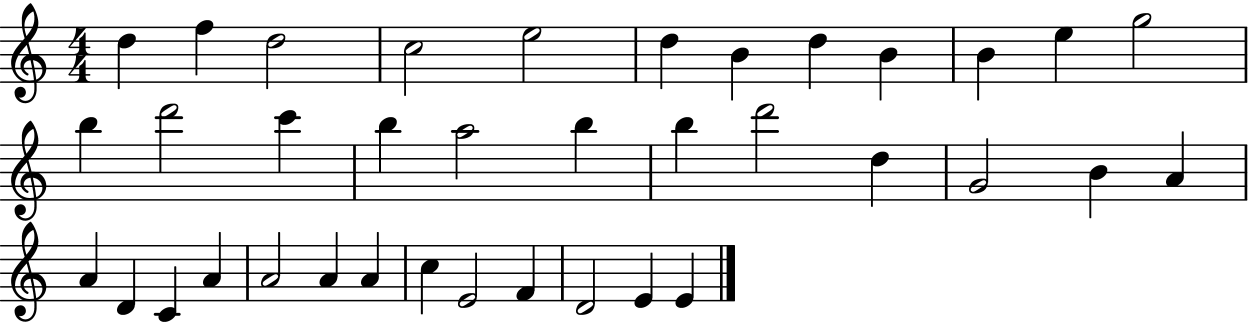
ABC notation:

X:1
T:
M:4/4
L:1/8
K:C
d2 f2 d4 | c4 e4 | d2 B2 d2 B2 | B2 e2 g4 |
b2 d'4 c'2 | b2 a4 b2 | b2 d'4 d2 | G4 B2 A2 |
A2 D2 C2 A2 | A4 A2 A2 | c2 E4 F2 | D4 E2 E2 |]